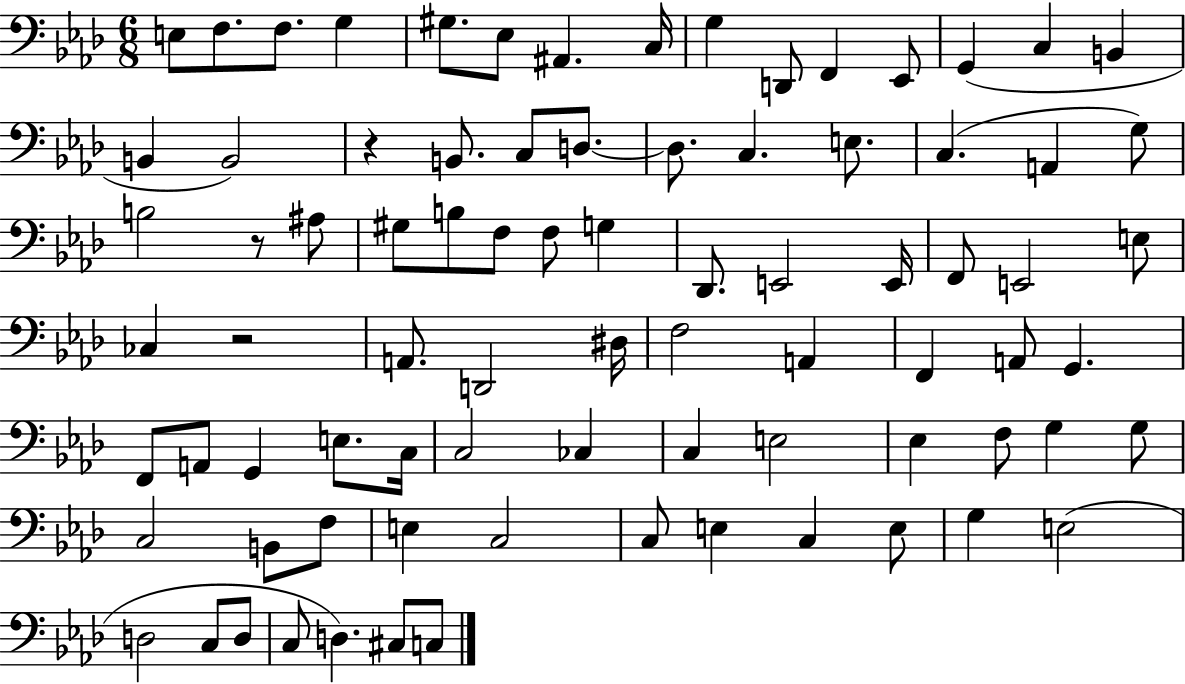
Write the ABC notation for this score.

X:1
T:
M:6/8
L:1/8
K:Ab clef=bass
=E, F,3/2 F,3/2 G,2 | ^G,3/2 E, ^A,,3 C,/2 | G,2 =D,, F,,2 E,, | (G,,2 C,2 =B,,2 |
=B,,2 =B,,4) | z2 =B,,3/2 C, =D,3/2- | =D,3/2 C,3 =E,3/2 | (C,3 =A,,2 G,) |
=B,4 z ^A, | ^G, =B, F, F, =G,2 | D,,3/2 =E,,4 =E,,/2 | F,, =E,,4 =E, |
_C,2 z4 | =A,,3/2 =D,,4 ^D,/2 | F,4 =A,,2 | F,,2 =A,, G,,3 |
F,, =A,, G,,2 =E,3/2 C,/2 | C,4 _C,2 | C,2 =E,4 | E,2 F, G,2 G, |
C,4 =B,, F, | =E,2 C,4 | C, =E,2 C,2 =E, | G,2 (=E,4 |
=D,4 C, =D, | C, =D,3) ^C, =C, |]